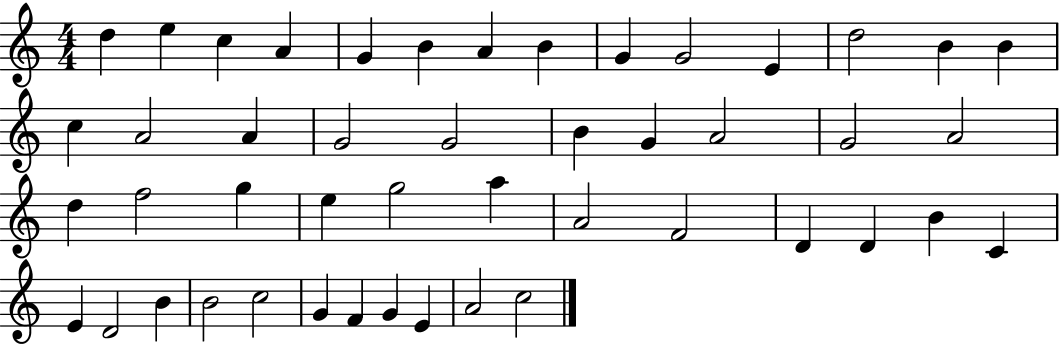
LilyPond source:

{
  \clef treble
  \numericTimeSignature
  \time 4/4
  \key c \major
  d''4 e''4 c''4 a'4 | g'4 b'4 a'4 b'4 | g'4 g'2 e'4 | d''2 b'4 b'4 | \break c''4 a'2 a'4 | g'2 g'2 | b'4 g'4 a'2 | g'2 a'2 | \break d''4 f''2 g''4 | e''4 g''2 a''4 | a'2 f'2 | d'4 d'4 b'4 c'4 | \break e'4 d'2 b'4 | b'2 c''2 | g'4 f'4 g'4 e'4 | a'2 c''2 | \break \bar "|."
}